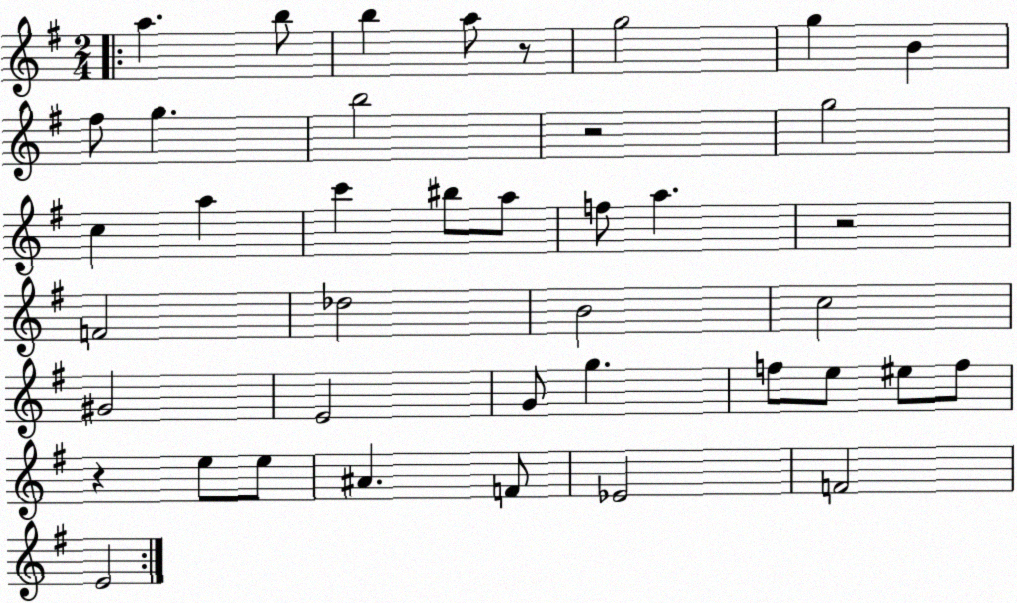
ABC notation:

X:1
T:
M:2/4
L:1/8
K:G
|: a3 b | b2 a z | g4 | g2 B2 |
f g3 | b4 | z4 | g4 |
c2 a2 | c'2 ^b a | =f a3 | z4 |
=F4 | _d4 | B4 | c4 |
^G4 | E4 | G g3 | =f e ^e =f |
z2 e e | ^A3 =F | _E4 | =F4 |
E4 :|